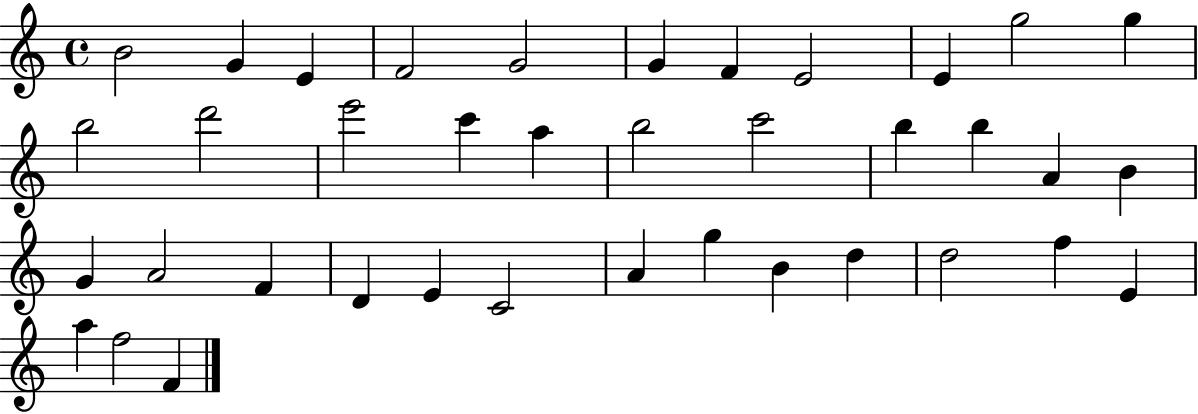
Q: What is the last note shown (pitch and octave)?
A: F4